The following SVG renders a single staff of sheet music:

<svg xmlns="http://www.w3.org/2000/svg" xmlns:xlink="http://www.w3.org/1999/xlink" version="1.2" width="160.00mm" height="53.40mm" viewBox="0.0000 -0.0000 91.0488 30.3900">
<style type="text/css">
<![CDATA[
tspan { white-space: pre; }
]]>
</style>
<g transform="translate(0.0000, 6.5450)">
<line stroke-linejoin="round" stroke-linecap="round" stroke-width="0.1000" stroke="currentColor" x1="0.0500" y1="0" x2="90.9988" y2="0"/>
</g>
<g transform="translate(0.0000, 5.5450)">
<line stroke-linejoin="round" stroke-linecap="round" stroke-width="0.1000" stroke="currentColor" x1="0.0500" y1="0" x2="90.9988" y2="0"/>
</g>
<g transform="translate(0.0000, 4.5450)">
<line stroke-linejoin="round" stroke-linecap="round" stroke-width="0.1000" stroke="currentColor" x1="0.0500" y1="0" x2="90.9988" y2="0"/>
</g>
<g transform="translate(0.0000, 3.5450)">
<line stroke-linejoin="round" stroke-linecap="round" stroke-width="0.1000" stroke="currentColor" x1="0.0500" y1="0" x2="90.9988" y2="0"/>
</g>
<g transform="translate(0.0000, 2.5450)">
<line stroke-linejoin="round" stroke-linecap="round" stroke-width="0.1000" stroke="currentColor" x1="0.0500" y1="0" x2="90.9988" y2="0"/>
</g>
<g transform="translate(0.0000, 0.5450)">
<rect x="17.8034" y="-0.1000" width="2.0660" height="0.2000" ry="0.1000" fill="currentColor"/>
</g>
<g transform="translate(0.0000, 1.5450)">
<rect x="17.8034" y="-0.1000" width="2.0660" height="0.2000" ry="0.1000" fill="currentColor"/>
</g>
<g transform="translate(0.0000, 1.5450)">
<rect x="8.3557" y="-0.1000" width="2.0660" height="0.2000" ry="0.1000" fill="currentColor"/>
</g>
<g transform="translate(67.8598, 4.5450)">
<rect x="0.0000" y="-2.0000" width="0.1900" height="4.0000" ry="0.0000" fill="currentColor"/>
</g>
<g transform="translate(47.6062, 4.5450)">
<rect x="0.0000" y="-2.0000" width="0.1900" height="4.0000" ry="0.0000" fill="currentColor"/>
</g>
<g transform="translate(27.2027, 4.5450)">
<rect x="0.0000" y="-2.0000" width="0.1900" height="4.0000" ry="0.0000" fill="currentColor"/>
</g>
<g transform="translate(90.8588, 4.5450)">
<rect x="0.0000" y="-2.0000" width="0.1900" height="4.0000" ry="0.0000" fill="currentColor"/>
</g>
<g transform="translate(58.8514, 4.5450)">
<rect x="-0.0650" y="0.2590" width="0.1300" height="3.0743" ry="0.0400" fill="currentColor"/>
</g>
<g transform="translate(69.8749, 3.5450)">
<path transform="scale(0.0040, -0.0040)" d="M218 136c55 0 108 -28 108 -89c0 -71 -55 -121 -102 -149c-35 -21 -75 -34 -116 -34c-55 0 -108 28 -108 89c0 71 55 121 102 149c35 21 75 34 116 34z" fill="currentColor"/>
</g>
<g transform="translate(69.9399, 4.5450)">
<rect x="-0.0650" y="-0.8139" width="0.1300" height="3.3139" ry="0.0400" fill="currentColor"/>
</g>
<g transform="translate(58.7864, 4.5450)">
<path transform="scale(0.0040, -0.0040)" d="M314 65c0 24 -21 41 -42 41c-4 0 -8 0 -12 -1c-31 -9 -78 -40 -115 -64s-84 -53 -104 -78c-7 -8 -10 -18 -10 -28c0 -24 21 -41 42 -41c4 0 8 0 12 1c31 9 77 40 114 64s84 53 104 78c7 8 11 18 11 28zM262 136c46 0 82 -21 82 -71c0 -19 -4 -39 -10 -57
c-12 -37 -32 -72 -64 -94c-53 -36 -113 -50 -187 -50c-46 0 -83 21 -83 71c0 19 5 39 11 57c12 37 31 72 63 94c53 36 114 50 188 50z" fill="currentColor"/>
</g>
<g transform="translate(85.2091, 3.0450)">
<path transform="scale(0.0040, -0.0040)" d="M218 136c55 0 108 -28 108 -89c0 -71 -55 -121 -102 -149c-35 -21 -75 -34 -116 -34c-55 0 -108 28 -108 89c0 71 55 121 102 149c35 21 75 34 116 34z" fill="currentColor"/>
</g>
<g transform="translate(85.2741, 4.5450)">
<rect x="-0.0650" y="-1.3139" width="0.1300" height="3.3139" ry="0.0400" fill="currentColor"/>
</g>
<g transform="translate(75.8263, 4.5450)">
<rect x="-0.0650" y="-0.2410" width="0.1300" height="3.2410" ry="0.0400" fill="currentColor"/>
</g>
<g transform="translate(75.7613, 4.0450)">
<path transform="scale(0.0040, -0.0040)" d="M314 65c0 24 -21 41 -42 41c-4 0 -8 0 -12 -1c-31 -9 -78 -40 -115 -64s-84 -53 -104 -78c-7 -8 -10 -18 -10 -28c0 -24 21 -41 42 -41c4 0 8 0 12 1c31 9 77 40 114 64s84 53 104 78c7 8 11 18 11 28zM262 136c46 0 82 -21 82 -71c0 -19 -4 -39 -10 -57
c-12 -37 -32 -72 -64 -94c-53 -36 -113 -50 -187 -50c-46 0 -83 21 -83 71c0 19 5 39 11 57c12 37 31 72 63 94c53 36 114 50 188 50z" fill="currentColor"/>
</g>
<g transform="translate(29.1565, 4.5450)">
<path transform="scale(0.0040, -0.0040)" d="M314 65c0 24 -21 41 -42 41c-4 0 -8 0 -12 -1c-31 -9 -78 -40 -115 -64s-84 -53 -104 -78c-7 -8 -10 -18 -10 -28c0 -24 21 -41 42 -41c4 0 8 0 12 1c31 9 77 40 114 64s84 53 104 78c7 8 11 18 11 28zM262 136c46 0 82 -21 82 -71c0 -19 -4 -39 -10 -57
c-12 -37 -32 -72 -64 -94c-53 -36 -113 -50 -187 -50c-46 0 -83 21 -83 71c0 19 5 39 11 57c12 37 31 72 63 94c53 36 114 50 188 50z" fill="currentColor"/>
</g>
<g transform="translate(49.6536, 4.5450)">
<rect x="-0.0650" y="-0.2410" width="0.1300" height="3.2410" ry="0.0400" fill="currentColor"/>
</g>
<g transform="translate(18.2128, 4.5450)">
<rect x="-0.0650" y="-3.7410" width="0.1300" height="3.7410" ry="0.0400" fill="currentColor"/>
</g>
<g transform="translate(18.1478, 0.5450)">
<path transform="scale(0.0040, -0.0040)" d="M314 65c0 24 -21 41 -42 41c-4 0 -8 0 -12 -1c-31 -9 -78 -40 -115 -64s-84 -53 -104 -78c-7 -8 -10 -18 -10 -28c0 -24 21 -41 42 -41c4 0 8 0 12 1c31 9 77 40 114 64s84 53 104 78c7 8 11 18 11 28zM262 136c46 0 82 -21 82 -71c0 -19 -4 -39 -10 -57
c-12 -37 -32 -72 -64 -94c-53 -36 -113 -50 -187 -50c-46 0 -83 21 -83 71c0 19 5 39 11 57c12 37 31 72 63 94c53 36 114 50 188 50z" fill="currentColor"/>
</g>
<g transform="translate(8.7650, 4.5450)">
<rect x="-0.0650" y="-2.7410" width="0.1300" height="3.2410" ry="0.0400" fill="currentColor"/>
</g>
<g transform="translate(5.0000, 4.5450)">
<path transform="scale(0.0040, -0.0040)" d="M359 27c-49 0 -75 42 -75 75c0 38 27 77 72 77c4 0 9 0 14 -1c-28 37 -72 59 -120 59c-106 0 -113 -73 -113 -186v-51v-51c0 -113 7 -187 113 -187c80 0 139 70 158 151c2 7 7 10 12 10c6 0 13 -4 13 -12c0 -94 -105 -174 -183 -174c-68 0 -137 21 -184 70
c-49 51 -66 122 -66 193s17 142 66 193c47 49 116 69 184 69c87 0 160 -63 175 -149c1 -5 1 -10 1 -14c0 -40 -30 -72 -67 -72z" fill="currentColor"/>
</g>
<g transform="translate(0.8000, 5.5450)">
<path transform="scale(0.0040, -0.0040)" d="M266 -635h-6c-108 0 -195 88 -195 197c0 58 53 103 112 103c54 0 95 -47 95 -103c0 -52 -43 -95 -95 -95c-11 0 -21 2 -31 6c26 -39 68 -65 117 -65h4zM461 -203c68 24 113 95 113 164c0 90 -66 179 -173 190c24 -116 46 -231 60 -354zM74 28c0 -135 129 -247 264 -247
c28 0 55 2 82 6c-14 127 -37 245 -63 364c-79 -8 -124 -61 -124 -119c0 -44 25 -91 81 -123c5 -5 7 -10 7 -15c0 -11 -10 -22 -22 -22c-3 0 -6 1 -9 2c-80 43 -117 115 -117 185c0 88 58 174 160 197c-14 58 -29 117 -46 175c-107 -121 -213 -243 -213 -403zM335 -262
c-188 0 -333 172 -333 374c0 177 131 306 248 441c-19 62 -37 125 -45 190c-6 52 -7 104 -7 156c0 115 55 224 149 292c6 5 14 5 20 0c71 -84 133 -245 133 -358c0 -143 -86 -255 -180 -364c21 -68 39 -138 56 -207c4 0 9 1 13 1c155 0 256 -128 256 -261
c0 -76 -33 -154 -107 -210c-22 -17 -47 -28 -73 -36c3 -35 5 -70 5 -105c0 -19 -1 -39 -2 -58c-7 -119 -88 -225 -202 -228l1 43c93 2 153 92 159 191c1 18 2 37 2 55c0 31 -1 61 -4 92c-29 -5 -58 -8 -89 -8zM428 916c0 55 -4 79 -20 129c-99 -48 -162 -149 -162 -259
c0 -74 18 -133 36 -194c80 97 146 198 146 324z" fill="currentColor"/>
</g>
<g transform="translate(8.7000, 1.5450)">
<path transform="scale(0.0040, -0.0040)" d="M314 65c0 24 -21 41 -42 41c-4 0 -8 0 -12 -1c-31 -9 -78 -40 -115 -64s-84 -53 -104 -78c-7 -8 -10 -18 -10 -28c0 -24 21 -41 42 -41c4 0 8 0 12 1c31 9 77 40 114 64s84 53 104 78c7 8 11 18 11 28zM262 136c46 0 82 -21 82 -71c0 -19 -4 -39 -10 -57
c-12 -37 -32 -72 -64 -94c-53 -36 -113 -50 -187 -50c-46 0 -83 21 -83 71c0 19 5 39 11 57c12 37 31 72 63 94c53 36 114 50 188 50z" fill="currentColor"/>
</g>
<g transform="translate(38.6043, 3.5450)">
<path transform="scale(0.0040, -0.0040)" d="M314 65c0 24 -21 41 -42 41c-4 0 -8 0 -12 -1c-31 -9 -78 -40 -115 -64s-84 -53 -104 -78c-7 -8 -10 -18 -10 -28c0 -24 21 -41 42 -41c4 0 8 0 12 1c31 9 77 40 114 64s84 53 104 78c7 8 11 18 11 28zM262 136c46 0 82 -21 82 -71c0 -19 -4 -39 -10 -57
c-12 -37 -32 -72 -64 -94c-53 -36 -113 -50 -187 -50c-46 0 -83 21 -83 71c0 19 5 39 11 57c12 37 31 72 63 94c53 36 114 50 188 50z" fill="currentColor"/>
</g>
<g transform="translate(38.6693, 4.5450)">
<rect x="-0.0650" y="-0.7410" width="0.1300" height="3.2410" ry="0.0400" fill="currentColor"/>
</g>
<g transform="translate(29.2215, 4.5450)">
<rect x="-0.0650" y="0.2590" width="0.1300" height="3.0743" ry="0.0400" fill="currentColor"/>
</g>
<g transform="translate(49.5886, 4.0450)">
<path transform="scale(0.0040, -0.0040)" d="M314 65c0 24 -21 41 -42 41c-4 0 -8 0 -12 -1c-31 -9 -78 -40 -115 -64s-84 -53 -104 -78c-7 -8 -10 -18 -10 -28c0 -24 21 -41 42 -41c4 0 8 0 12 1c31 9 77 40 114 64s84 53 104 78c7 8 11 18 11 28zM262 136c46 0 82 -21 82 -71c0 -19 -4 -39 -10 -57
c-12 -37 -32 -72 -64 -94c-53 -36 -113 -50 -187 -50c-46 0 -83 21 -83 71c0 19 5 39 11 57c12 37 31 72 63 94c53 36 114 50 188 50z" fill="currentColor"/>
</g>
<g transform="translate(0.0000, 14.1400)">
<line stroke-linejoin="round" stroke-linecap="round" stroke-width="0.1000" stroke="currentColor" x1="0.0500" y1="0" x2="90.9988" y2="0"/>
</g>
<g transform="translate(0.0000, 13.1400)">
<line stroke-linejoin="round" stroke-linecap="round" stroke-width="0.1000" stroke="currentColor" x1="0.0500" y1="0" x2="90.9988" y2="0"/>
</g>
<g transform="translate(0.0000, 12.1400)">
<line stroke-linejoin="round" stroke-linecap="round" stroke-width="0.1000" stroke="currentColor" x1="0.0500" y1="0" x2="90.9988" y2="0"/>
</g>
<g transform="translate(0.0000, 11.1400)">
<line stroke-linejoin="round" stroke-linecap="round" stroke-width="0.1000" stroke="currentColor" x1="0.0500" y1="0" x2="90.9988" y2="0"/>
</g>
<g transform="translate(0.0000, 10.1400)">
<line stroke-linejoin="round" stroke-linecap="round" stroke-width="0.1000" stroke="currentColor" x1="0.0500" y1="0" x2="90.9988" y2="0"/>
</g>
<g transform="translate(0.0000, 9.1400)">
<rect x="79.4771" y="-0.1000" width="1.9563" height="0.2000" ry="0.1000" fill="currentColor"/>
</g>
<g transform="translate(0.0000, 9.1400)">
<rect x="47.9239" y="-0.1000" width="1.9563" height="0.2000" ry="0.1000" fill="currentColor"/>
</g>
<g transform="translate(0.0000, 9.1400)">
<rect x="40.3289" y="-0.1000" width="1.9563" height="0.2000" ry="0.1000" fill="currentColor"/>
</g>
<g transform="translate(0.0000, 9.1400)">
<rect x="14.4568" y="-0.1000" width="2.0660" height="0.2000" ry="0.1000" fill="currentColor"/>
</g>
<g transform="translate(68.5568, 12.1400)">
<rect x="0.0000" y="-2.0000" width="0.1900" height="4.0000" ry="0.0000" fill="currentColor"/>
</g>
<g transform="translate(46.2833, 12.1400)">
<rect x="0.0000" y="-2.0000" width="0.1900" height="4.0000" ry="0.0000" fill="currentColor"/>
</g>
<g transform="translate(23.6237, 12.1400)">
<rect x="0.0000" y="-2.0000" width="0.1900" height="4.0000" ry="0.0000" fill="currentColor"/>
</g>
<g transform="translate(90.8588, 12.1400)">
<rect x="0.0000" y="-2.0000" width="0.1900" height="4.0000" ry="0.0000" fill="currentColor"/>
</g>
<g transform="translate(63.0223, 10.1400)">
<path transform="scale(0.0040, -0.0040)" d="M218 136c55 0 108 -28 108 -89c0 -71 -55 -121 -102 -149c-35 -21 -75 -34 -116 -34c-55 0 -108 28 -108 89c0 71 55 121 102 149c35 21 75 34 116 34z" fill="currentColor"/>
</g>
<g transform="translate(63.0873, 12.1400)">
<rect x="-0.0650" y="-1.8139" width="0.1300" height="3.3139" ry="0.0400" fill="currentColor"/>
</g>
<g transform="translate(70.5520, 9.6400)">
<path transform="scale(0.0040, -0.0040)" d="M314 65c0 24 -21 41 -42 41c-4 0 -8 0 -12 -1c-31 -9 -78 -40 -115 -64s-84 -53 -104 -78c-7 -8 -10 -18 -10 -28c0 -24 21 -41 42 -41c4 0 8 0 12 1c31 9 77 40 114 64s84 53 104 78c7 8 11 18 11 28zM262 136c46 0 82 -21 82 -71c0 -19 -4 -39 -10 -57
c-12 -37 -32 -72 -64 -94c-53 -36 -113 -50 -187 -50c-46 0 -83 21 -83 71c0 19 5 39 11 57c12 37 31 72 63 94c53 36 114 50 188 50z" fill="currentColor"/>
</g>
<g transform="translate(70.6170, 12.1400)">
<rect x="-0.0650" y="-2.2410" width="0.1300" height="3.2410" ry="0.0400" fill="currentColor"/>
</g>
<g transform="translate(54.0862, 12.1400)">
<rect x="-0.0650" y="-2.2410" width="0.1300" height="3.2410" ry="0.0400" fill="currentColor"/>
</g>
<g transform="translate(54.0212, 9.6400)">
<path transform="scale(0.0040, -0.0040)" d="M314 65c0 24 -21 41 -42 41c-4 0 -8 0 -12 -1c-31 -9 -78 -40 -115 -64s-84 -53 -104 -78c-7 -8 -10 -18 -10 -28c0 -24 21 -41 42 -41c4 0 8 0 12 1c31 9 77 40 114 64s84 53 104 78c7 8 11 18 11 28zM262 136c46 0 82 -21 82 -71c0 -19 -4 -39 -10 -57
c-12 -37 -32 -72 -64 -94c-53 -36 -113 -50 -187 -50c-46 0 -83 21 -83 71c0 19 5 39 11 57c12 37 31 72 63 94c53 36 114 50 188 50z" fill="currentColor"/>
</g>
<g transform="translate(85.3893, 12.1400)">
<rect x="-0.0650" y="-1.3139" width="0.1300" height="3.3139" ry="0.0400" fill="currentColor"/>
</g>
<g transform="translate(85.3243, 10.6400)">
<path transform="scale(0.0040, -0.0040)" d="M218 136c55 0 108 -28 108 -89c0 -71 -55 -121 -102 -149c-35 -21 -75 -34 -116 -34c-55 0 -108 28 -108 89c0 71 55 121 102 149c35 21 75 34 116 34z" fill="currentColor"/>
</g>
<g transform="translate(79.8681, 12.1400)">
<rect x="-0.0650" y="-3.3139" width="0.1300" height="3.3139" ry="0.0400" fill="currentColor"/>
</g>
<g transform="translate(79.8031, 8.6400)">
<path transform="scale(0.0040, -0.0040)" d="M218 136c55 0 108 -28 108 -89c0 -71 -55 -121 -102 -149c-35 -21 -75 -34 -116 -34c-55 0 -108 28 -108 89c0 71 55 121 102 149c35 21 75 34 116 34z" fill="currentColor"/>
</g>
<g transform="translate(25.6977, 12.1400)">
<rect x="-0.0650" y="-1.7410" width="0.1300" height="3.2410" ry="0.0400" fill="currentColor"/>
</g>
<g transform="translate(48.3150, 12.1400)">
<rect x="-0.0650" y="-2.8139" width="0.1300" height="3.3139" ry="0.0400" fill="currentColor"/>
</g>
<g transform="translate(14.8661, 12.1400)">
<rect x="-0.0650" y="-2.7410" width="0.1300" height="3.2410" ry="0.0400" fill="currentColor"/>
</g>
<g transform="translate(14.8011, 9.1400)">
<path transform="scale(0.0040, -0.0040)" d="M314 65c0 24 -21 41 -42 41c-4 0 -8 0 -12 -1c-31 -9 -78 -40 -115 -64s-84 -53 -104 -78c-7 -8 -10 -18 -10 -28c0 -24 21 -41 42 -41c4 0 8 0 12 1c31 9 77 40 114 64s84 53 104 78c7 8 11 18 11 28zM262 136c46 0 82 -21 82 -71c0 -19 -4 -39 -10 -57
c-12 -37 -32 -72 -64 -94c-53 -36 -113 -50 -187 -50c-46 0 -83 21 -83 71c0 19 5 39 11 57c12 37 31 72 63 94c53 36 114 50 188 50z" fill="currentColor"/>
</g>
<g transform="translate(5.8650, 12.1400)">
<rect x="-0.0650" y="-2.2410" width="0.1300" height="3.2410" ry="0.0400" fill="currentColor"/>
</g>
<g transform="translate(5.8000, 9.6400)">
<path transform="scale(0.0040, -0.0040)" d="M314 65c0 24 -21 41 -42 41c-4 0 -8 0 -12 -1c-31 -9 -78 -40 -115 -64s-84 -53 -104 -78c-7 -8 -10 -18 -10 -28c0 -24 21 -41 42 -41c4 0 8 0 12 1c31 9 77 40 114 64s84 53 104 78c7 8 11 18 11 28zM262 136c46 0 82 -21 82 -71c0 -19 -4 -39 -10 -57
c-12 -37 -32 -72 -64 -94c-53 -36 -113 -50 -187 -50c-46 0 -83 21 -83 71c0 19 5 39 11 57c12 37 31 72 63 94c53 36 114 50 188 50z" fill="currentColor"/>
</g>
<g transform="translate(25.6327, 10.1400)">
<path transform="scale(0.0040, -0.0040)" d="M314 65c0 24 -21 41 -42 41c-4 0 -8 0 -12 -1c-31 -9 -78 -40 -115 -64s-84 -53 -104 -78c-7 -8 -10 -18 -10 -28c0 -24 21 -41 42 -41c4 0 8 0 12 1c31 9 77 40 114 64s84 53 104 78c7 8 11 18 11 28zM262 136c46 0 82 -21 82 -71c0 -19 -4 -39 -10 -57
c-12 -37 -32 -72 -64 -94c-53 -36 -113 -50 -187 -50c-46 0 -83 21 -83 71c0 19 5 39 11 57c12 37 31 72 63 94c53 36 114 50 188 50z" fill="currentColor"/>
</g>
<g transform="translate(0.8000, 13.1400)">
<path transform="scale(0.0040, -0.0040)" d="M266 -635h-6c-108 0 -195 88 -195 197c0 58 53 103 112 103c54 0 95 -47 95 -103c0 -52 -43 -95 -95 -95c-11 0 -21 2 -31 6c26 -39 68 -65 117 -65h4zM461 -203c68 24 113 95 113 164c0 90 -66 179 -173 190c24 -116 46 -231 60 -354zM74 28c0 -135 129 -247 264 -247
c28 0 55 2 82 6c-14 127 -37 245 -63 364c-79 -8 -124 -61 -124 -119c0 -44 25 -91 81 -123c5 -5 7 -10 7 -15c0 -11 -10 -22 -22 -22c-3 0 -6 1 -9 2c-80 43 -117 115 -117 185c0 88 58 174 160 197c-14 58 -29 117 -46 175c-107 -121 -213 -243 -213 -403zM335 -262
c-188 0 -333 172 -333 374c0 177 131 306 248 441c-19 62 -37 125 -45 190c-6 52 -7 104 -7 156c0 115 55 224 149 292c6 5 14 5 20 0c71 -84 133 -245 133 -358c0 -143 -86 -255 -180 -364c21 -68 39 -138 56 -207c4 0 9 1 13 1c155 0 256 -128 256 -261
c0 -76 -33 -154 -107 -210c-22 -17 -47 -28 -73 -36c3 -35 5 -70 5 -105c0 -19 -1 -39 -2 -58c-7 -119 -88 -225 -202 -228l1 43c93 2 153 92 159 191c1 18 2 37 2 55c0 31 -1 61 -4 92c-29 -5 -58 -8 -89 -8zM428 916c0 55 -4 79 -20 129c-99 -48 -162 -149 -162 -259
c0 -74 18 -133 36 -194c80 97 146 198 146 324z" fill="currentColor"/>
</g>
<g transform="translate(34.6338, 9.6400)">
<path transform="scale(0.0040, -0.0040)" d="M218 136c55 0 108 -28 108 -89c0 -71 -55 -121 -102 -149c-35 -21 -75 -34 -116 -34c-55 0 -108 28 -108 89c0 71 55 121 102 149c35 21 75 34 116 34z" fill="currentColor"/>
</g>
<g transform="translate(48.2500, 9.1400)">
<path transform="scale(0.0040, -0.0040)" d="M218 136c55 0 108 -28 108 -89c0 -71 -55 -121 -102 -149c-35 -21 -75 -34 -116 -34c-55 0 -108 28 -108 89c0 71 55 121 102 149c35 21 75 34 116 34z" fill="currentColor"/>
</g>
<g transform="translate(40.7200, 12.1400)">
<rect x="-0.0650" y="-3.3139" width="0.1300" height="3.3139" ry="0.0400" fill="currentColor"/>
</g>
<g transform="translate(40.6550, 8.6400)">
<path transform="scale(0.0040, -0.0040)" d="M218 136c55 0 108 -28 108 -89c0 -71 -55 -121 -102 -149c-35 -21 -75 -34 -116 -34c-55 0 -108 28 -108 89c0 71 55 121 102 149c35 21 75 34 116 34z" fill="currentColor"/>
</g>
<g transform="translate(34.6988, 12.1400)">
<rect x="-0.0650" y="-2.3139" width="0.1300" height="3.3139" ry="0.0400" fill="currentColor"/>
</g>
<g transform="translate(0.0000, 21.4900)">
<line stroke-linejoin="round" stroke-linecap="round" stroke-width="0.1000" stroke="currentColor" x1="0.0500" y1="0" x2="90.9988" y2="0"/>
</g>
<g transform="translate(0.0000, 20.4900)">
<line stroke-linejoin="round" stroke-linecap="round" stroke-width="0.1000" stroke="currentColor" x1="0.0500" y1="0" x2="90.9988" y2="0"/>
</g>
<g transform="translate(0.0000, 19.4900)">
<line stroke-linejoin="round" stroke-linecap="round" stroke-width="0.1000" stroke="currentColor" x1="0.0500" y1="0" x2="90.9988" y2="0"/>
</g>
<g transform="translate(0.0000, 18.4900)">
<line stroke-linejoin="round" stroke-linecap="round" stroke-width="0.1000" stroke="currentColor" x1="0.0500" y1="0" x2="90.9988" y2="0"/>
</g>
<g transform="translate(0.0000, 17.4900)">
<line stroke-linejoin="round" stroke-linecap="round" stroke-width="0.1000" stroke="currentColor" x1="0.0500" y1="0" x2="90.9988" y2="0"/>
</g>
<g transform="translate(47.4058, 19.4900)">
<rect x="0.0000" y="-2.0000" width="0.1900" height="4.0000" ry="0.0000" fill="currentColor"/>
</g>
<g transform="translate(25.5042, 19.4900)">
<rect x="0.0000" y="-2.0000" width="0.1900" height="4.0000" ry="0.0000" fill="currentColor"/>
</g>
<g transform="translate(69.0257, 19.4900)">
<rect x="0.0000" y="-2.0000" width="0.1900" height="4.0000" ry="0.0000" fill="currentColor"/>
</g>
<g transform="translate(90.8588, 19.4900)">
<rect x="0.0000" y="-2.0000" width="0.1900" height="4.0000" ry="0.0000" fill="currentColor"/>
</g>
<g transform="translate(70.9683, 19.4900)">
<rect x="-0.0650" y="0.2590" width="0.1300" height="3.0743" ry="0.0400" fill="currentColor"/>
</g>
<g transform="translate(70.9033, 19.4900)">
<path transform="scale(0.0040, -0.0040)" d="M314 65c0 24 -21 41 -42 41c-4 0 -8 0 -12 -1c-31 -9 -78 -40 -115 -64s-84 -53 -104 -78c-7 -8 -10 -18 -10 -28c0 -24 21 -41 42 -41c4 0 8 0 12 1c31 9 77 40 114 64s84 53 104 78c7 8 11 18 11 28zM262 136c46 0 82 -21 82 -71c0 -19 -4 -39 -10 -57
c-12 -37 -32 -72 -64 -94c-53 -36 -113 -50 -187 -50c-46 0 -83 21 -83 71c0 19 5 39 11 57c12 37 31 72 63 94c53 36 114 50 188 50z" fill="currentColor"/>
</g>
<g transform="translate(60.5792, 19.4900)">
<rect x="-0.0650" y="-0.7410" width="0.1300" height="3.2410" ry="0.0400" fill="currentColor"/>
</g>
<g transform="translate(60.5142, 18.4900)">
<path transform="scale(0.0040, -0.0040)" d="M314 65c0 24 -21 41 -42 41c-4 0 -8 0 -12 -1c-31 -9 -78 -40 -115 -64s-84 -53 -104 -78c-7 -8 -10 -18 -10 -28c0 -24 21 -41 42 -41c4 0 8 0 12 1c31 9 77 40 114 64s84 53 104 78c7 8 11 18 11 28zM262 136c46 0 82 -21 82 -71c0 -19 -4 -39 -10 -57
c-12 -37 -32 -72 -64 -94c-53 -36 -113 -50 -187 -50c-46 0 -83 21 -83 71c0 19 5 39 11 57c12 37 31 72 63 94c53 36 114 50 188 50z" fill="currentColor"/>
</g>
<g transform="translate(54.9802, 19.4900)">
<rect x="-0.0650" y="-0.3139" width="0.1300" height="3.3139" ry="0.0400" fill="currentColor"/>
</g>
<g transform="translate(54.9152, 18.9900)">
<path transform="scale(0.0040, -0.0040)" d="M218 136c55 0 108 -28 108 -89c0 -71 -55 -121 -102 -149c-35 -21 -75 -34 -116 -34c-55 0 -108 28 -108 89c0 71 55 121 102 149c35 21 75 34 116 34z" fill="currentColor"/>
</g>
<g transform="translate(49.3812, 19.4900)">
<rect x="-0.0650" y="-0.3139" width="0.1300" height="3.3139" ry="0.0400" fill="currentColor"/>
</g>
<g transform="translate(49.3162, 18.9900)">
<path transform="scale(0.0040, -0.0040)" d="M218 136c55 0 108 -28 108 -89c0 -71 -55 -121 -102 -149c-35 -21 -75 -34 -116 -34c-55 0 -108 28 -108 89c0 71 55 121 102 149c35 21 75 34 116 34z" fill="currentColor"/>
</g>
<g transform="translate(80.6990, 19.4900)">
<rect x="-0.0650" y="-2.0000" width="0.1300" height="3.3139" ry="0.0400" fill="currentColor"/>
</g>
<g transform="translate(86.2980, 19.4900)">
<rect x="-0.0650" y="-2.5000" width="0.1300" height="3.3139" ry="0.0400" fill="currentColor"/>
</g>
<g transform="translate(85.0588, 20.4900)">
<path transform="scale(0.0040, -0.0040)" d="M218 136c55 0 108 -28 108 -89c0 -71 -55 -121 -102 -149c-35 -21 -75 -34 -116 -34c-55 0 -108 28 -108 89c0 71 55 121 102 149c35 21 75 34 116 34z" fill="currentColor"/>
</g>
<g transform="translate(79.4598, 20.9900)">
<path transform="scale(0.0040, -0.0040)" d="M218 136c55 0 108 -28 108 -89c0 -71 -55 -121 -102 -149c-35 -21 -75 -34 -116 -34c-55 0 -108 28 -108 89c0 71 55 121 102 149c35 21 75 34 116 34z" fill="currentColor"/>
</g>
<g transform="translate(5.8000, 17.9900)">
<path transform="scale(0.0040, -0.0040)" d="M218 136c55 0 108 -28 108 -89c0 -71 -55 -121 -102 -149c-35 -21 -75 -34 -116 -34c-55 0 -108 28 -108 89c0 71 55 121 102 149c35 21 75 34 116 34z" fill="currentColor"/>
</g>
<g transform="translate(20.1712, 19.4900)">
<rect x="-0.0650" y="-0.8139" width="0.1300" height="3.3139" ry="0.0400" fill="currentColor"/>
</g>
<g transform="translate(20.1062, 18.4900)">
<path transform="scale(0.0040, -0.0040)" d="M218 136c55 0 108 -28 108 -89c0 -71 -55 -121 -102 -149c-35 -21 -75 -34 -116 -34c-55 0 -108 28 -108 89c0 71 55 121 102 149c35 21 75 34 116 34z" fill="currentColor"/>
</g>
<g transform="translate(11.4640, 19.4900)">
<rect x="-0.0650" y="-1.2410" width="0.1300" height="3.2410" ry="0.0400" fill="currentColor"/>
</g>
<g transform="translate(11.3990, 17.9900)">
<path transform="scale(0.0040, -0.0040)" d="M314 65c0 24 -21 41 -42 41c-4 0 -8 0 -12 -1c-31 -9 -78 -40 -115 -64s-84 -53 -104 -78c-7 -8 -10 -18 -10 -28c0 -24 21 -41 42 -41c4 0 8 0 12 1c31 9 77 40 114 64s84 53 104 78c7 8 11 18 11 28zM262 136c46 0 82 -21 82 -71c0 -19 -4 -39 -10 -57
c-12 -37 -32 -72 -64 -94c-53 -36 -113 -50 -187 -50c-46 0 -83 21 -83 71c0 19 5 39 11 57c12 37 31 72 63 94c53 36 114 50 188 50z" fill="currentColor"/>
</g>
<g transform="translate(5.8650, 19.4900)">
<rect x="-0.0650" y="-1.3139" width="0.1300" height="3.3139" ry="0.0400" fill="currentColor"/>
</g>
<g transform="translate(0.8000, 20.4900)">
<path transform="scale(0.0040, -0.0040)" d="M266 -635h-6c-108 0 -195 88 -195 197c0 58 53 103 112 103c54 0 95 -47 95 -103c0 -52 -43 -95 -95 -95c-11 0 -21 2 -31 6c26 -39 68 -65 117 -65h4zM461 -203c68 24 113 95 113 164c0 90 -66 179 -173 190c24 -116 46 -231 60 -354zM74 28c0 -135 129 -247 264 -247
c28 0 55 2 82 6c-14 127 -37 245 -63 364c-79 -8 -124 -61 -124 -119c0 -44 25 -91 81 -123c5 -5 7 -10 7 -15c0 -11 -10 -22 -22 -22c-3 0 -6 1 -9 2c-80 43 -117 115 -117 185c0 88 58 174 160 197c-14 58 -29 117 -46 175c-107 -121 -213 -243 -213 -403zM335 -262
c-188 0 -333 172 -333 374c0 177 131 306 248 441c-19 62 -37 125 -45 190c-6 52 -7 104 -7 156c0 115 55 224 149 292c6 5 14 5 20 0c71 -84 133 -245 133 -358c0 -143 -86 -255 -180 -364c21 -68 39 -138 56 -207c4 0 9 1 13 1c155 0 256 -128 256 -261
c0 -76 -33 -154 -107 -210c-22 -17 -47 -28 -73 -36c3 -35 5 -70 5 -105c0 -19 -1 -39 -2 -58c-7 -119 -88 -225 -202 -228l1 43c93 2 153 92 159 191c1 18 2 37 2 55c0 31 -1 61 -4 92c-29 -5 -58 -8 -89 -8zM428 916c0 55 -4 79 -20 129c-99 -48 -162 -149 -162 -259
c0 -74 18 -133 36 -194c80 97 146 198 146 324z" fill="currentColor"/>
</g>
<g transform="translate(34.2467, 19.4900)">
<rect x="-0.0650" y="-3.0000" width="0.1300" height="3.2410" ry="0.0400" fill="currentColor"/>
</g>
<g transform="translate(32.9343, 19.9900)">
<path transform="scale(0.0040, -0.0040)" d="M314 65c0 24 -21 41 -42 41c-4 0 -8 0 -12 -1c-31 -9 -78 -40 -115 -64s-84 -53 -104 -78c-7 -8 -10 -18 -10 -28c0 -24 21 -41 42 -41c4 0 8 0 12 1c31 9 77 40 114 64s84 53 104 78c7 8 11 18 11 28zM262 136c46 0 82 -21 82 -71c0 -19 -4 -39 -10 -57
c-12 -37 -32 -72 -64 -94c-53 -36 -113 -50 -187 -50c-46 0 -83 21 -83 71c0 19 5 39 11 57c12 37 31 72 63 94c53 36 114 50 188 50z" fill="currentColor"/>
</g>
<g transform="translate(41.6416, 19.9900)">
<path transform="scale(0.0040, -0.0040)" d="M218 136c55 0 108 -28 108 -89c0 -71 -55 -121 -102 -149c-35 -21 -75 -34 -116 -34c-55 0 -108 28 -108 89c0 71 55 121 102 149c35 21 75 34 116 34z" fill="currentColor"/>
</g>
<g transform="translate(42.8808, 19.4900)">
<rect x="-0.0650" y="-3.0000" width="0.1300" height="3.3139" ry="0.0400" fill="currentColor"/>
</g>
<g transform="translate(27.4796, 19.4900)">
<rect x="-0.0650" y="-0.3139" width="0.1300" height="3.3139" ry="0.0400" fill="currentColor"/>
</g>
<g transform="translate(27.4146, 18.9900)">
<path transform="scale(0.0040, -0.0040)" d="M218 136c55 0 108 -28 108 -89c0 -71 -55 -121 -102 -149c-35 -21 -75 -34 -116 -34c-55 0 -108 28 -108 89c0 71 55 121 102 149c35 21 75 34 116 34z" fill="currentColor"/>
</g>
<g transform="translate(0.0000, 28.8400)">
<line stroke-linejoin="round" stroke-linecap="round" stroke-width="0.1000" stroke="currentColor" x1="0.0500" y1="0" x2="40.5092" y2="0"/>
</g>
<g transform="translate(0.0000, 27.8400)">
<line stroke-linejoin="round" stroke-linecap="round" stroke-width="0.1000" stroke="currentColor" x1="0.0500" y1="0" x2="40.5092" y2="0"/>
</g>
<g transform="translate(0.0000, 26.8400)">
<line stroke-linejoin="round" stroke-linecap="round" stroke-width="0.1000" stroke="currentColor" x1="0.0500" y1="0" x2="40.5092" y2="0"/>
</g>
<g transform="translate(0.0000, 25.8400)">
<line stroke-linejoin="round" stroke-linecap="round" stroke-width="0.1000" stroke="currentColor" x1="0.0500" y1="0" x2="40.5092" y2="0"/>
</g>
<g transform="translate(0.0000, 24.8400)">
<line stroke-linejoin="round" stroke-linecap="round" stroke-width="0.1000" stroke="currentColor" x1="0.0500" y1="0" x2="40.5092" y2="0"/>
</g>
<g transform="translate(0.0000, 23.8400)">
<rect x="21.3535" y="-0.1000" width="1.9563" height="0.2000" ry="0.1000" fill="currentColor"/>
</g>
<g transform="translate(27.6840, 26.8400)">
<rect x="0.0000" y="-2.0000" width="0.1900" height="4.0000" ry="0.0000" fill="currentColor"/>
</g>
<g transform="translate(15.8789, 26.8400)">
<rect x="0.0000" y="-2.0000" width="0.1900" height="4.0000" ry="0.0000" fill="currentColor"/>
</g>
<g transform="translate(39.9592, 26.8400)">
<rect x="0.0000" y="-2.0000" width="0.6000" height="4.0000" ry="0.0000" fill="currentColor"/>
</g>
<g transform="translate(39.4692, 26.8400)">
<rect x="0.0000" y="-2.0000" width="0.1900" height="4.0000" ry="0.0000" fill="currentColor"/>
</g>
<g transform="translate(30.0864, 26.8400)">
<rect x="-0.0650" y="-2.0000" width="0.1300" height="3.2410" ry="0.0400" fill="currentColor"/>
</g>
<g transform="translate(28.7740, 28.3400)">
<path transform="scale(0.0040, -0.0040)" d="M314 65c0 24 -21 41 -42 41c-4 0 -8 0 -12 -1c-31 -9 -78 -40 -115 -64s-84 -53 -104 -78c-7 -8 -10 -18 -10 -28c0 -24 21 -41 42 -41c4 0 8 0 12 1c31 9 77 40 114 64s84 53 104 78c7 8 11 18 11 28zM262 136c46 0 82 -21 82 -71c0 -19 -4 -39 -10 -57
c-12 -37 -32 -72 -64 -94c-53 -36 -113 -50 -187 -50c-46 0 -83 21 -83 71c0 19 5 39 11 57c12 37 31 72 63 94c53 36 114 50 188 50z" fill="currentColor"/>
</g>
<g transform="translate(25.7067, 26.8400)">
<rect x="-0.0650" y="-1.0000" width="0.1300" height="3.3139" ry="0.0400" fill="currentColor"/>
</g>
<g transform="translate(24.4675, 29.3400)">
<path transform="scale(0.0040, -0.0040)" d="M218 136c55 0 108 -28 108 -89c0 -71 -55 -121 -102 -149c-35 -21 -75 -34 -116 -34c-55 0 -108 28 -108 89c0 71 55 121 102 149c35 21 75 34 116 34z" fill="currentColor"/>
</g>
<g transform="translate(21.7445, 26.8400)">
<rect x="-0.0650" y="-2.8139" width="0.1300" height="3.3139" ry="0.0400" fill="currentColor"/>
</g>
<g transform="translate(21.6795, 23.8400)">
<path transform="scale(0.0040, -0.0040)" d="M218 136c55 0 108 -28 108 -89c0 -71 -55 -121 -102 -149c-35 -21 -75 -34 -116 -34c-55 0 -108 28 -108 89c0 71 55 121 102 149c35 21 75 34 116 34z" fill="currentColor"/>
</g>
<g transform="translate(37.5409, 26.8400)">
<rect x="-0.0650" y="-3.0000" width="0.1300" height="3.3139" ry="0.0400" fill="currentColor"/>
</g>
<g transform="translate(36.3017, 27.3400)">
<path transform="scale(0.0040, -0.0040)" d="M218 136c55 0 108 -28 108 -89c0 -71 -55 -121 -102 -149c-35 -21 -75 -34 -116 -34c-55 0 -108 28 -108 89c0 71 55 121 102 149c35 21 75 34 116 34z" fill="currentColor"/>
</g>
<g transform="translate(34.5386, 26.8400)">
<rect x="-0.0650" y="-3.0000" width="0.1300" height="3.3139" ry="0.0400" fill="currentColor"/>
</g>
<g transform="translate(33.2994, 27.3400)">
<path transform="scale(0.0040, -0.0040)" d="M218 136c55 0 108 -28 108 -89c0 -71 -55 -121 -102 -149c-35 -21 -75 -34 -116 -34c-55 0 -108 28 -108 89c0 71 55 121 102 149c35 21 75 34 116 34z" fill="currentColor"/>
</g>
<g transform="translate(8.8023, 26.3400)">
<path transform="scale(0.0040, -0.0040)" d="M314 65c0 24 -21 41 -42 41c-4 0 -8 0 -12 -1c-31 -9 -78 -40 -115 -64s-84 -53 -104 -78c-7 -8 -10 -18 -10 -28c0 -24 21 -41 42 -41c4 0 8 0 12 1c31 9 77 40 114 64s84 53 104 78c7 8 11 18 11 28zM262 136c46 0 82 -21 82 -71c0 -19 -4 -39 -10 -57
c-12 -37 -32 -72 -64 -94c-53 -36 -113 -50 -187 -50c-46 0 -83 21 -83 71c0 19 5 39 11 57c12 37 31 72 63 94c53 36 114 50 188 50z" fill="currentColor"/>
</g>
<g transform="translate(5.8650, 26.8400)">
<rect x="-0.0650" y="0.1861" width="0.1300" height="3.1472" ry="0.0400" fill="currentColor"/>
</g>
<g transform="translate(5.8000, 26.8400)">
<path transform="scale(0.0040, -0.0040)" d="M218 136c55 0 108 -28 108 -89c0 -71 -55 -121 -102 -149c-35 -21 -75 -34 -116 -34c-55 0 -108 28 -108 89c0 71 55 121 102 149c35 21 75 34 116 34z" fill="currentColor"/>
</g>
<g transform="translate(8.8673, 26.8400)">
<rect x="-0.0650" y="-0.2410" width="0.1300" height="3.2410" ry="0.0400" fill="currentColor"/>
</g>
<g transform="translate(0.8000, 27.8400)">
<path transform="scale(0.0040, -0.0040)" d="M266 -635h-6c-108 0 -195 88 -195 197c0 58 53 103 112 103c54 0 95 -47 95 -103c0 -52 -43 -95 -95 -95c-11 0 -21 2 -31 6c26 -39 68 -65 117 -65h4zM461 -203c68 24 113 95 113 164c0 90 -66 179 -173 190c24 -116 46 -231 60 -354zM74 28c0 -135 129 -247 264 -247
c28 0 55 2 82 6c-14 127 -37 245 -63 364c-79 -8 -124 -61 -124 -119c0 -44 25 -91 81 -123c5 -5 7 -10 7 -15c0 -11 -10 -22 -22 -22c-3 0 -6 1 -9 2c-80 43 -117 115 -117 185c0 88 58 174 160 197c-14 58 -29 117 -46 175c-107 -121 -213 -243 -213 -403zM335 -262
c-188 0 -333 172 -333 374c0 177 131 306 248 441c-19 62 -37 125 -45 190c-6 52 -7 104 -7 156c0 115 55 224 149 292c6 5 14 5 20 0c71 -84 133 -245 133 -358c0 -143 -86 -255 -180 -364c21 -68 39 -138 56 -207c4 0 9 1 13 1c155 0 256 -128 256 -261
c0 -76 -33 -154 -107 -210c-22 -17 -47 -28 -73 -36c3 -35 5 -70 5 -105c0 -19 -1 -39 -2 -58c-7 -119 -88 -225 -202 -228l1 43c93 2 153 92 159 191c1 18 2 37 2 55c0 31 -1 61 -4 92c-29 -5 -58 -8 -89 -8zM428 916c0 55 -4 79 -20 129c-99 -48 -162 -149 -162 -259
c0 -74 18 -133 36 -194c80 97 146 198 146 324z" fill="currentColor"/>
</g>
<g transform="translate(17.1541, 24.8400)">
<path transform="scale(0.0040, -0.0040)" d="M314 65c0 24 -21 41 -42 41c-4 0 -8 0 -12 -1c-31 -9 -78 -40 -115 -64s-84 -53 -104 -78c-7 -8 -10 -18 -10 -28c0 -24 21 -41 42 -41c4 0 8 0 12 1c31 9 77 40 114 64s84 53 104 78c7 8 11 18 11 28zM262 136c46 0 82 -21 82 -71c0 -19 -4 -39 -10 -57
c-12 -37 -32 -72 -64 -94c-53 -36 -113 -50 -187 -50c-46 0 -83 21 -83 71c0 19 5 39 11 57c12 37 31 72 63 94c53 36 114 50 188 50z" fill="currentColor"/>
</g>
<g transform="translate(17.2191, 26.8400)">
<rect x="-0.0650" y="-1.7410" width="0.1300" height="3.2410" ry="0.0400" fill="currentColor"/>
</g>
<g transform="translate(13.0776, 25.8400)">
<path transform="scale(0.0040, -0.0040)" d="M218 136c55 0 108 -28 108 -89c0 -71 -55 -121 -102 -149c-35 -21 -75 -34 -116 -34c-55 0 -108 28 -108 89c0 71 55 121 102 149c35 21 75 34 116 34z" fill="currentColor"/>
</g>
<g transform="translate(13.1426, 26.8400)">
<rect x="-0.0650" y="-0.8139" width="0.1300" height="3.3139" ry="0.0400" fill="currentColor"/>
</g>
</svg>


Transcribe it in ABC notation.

X:1
T:
M:C
L:1/8
K:C
a4 c'4 | B4 d4 | c4 B4 | d2 c4 e2 |
g4 a4 | f4 g2 b2 | a2 g4 f2 | g4 b2 e2 |
e2 e4 d2 | c2 A4 A2 | c2 c2 d4 | B4 F2 G2 |
B2 c4 d2 | f4 a2 D2 | F4 A2 A2 |]